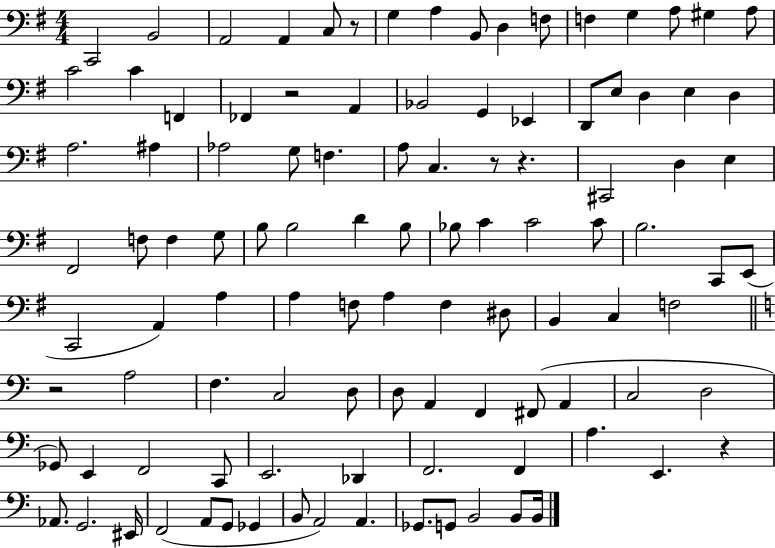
C2/h B2/h A2/h A2/q C3/e R/e G3/q A3/q B2/e D3/q F3/e F3/q G3/q A3/e G#3/q A3/e C4/h C4/q F2/q Fb2/q R/h A2/q Bb2/h G2/q Eb2/q D2/e E3/e D3/q E3/q D3/q A3/h. A#3/q Ab3/h G3/e F3/q. A3/e C3/q. R/e R/q. C#2/h D3/q E3/q F#2/h F3/e F3/q G3/e B3/e B3/h D4/q B3/e Bb3/e C4/q C4/h C4/e B3/h. C2/e E2/e C2/h A2/q A3/q A3/q F3/e A3/q F3/q D#3/e B2/q C3/q F3/h R/h A3/h F3/q. C3/h D3/e D3/e A2/q F2/q F#2/e A2/q C3/h D3/h Gb2/e E2/q F2/h C2/e E2/h. Db2/q F2/h. F2/q A3/q. E2/q. R/q Ab2/e. G2/h. E#2/s F2/h A2/e G2/e Gb2/q B2/e A2/h A2/q. Gb2/e. G2/e B2/h B2/e B2/s